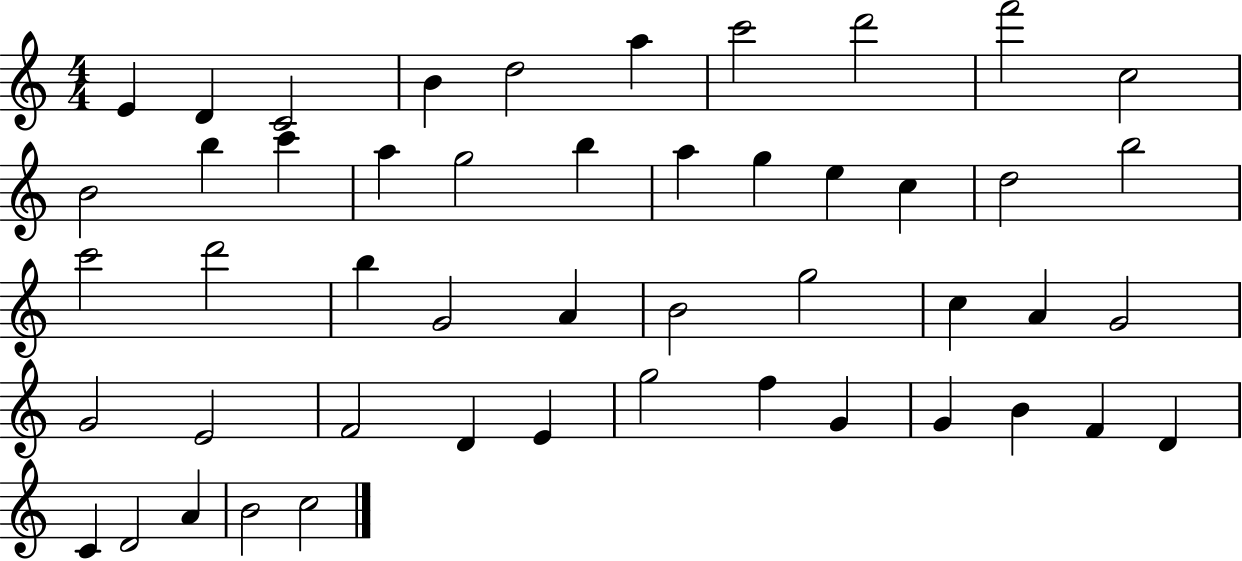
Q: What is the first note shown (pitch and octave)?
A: E4